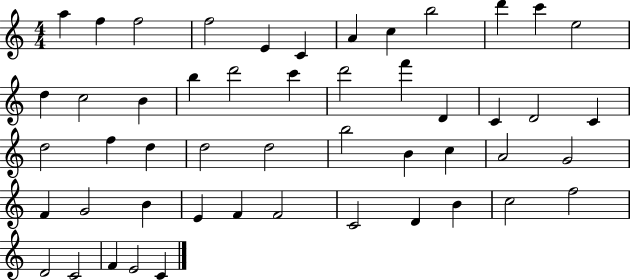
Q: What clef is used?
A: treble